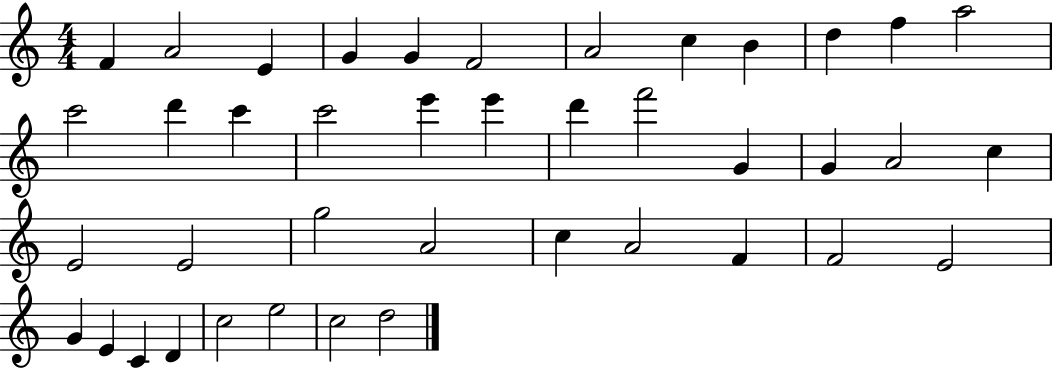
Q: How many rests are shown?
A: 0